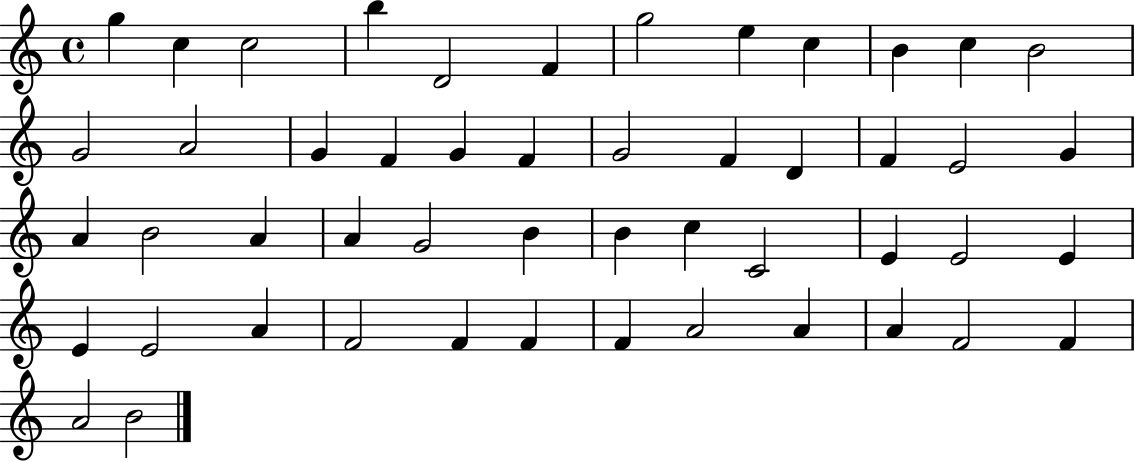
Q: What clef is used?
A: treble